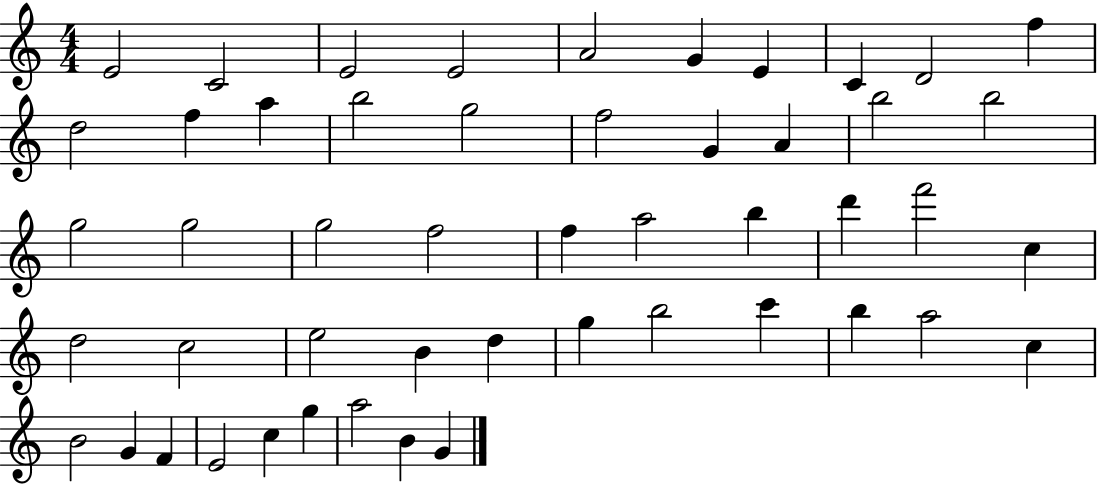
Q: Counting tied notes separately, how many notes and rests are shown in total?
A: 50